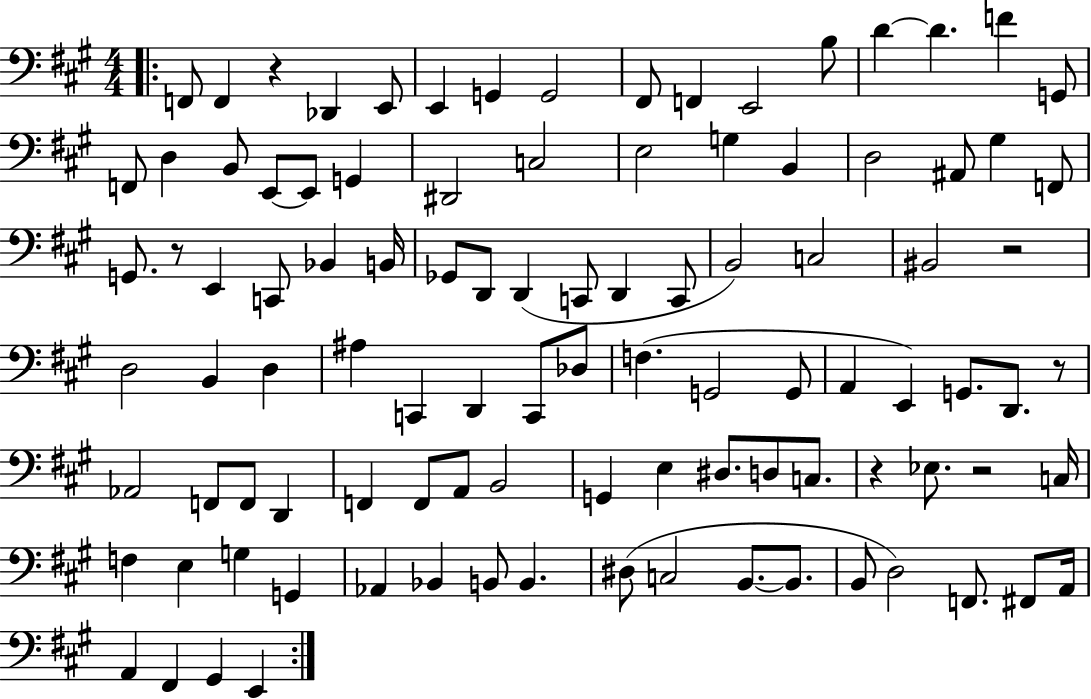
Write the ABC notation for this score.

X:1
T:
M:4/4
L:1/8
K:A clef=bass
|: =F,, =F,,2 z2 _D,,2 E,, | E,,2 =G,,2 =G,,4 | F,, =F,,2 E,,4 B, | D2- D3 =F2 =G,, |
=F,, D,2 B,, E,,- E,, =G,,2 | ^D,,4 =C,4 | E,4 =G,2 B,,2 | D,4 ^A,, G,2 =F,, |
=G,,3/2 z E,,2 =C,, _B,,2 =B,,/2 | _G,, D,, (D,,2 =C,, D,,2 =C,, | B,,4) =C,4 | ^B,,4 z4 |
D,4 B,,2 D,2 | ^A,2 =C,,2 D,,2 =C,, _D, | (=F,3 =G,,4 =G,, | A,,2 E,,2) =G,,3/2 D,,3/2 z |
_A,,4 =F,, =F,, D,,2 | =F,,2 =F,, A,, B,,4 | =G,,2 E,2 ^D,3/2 =D, =C,3/2 | z2 _E,3/2 z4 =C,/2 |
=F,2 E,2 =G,2 =G,,2 | _A,,2 _B,,2 =B,, =B,,3 | (^D, =C,4 B,,3/2- B,,3/2 | B,, D,4) =F,,3/2 ^F,, A,,/2 |
A,,2 F,,2 G,,2 E,,2 :|